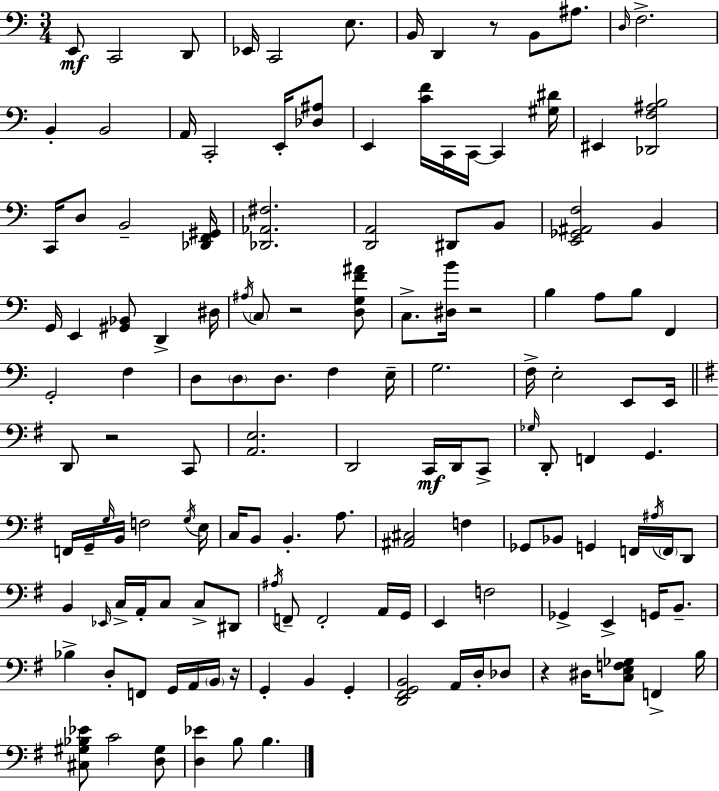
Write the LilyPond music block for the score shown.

{
  \clef bass
  \numericTimeSignature
  \time 3/4
  \key a \minor
  e,8\mf c,2 d,8 | ees,16 c,2 e8. | b,16 d,4 r8 b,8 ais8. | \grace { d16 } f2.-> | \break b,4-. b,2 | a,16 c,2-. e,16-. <des ais>8 | e,4 <c' f'>16 c,16 c,16~ c,4 <gis dis'>16 | eis,4 <des, f ais b>2 | \break c,16 d8 b,2-- <des, f, gis,>16 | <des, aes, fis>2. | <d, a,>2 dis,8 b,8 | <e, ges, ais, f>2 b,4 | \break g,16 e,4 <gis, bes,>8 d,4-> dis16 | \acciaccatura { ais16 } \parenthesize c8 r2 <d g f' ais'>8 | c8.-> <dis b'>16 r2 | b4 a8 b8 f,4 | \break g,2-. f4 | d8 \parenthesize d8 d8. f4 e16-- | g2. | f16-> e2-. e,8 e,16 | \break \bar "||" \break \key g \major d,8 r2 c,8 | <a, e>2. | d,2 c,16\mf d,16 c,8-> | \grace { ges16 } d,8-. f,4 g,4. | \break f,16 g,16-- \grace { g16 } b,16 f2 \acciaccatura { g16 } e16 | c16 b,8 b,4.-. a8. | <ais, cis>2 f4 | ges,8 bes,8 g,4 f,16 \acciaccatura { ais16 } \parenthesize f,16 d,8 | \break b,4 \grace { ees,16 } c16-> a,16-. c8 c8-> dis,8 | \acciaccatura { ais16 } f,8-- f,2-. a,16 g,16 | e,4 f2 | ges,4-> e,4-> g,16 b,8.-- | \break bes4-> d8-. f,8 g,16 a,16 \parenthesize b,16 r16 | g,4-. b,4 g,4-. | <d, fis, g, b,>2 a,16 d16-. des8 | r4 dis16 <c e f ges>8 f,4-> b16 | \break <cis gis bes ees'>8 c'2 <d gis>8 | <d ees'>4 b8 b4. | \bar "|."
}